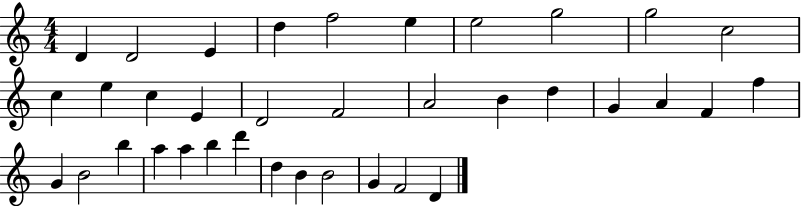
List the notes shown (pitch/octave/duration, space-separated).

D4/q D4/h E4/q D5/q F5/h E5/q E5/h G5/h G5/h C5/h C5/q E5/q C5/q E4/q D4/h F4/h A4/h B4/q D5/q G4/q A4/q F4/q F5/q G4/q B4/h B5/q A5/q A5/q B5/q D6/q D5/q B4/q B4/h G4/q F4/h D4/q